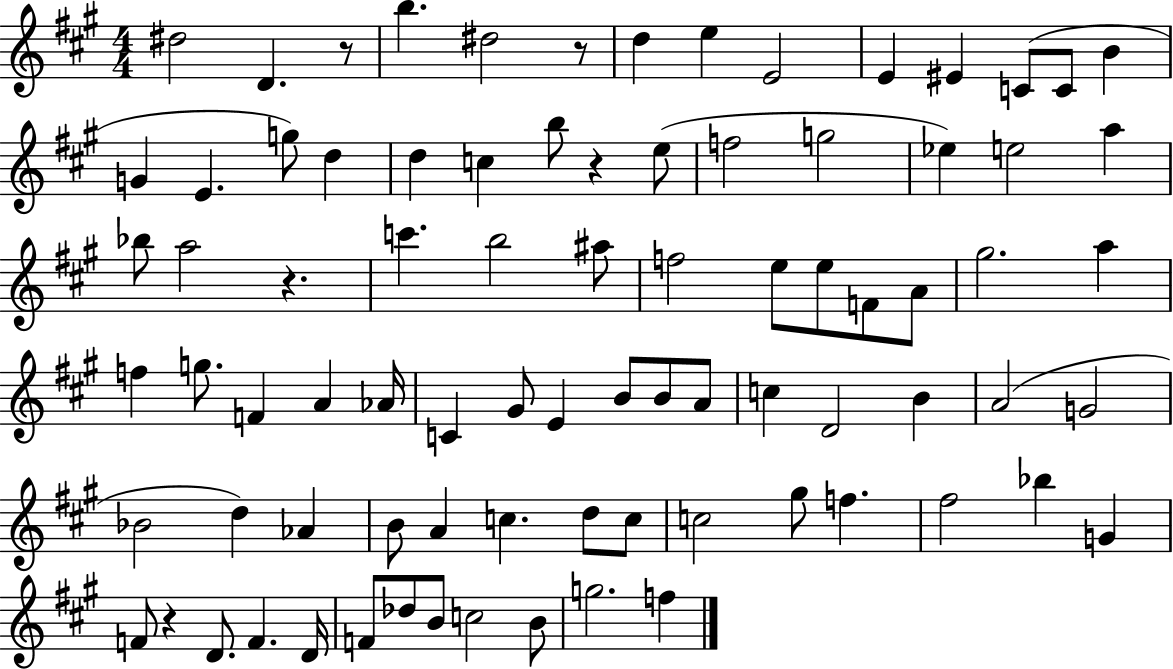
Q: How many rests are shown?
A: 5